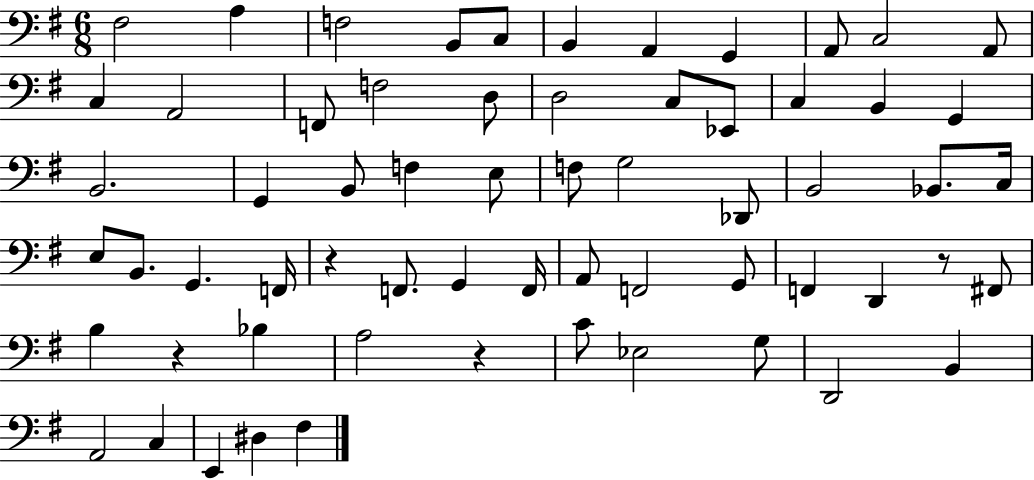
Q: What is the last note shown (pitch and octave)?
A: F#3